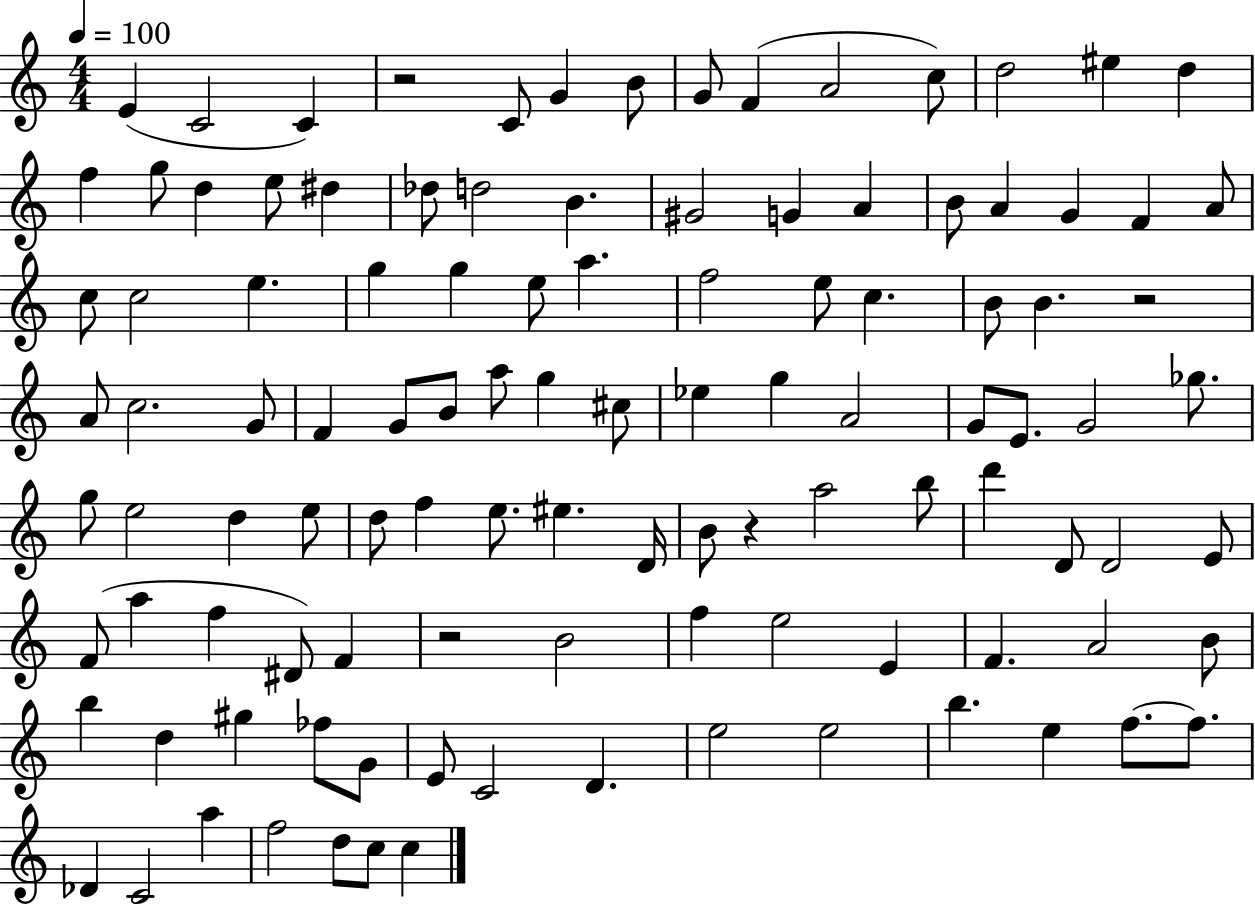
X:1
T:
M:4/4
L:1/8
Q:1/4=100
K:C
(E2 C4 C2) | z4 C G2 B | G (F2 A4 c) | d4 ^e2 d2 |
f2 g d2 e ^d2 | _d =d4 B3 | ^G4 =G2 A2 | B A2 G2 F2 A |
c c4 e3 | g2 g2 e a3 | f4 e c3 | B B3 z4 |
A c6 G | F2 G B a g2 ^c | _e2 g2 A4 | G E3/2 G4 _g3/2 |
g e4 d2 e | d f2 e3/2 ^e3 D/2 | B z2 a4 b | d'2 D D4 E |
(F a2 f2 ^D) F2 | z4 B4 | f2 e4 E2 | F3 A4 B |
b2 d2 ^g2 _f =G | E C4 D3 | e4 e4 | b3 e2 f3/2- f3/2 |
_D2 C4 a2 | f4 d c c2 |]